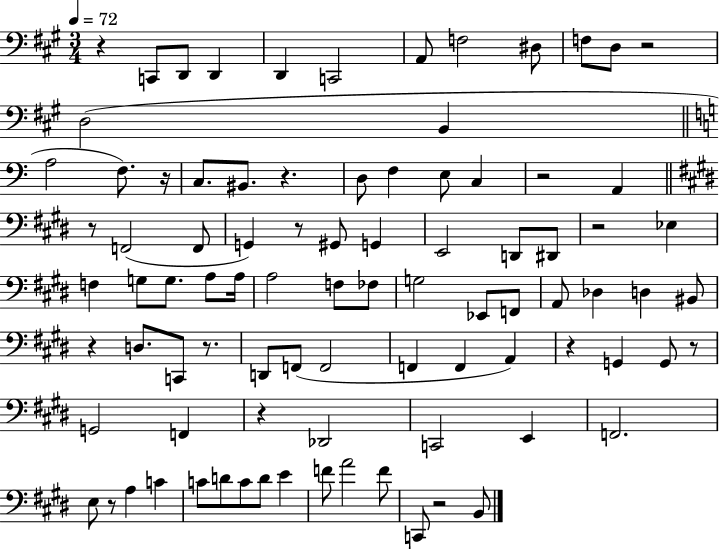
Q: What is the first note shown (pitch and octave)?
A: C2